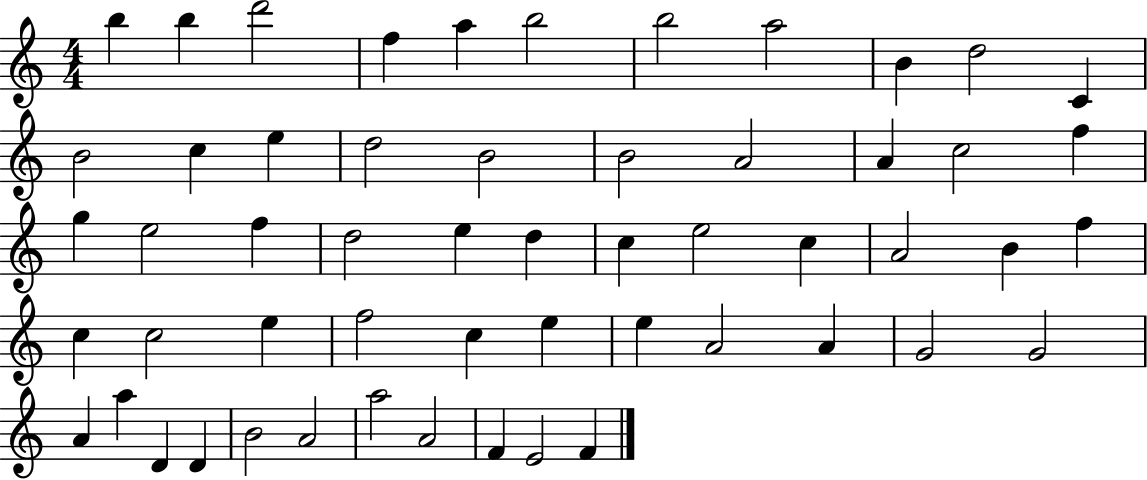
X:1
T:
M:4/4
L:1/8
K:C
b2 b2 d'4 | f2 a2 b4 | b4 a4 | B2 d4 C2 |
B4 c2 e2 | d4 B4 | B4 A4 | A2 c4 f2 |
g2 e4 f2 | d4 e2 d2 | c2 e4 c2 | A4 B2 f2 |
c2 c4 e2 | f4 c2 e2 | e2 A4 A2 | G4 G4 |
A2 a2 D2 D2 | B4 A4 | a4 A4 | F2 E4 F2 |]